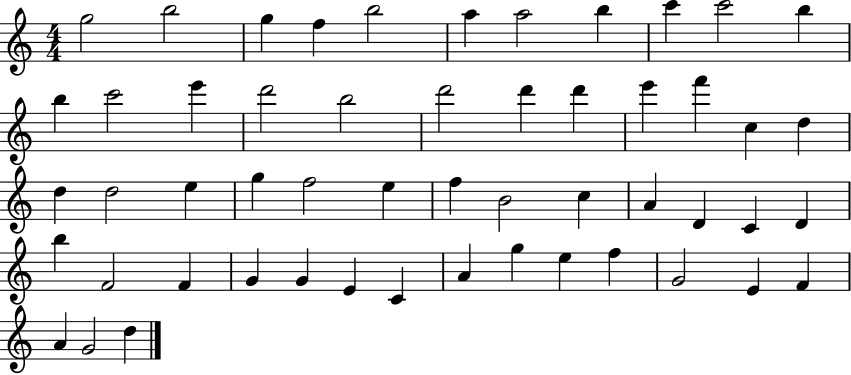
{
  \clef treble
  \numericTimeSignature
  \time 4/4
  \key c \major
  g''2 b''2 | g''4 f''4 b''2 | a''4 a''2 b''4 | c'''4 c'''2 b''4 | \break b''4 c'''2 e'''4 | d'''2 b''2 | d'''2 d'''4 d'''4 | e'''4 f'''4 c''4 d''4 | \break d''4 d''2 e''4 | g''4 f''2 e''4 | f''4 b'2 c''4 | a'4 d'4 c'4 d'4 | \break b''4 f'2 f'4 | g'4 g'4 e'4 c'4 | a'4 g''4 e''4 f''4 | g'2 e'4 f'4 | \break a'4 g'2 d''4 | \bar "|."
}